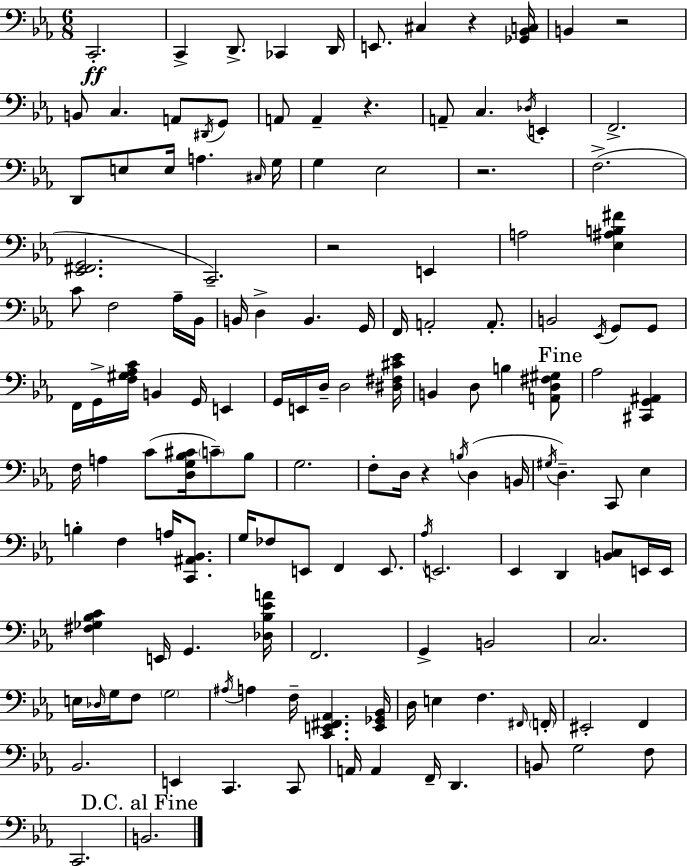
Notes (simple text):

C2/h. C2/q D2/e. Cb2/q D2/s E2/e. C#3/q R/q [Gb2,Bb2,C3]/s B2/q R/h B2/e C3/q. A2/e {D#2/s} G2/e A2/e A2/q R/q. A2/e C3/q. {Db3/s} E2/q F2/h. D2/e E3/e E3/s A3/q. {C#3/s} G3/s G3/q Eb3/h R/h. F3/h. [Eb2,F#2,G2]/h. C2/h. R/h E2/q A3/h [Eb3,A#3,B3,F#4]/q C4/e F3/h Ab3/s Bb2/s B2/s D3/q B2/q. G2/s F2/s A2/h A2/e. B2/h {Eb2/s} G2/e G2/e F2/s G2/s [F3,G#3,Ab3,C4]/s B2/q G2/s E2/q G2/s E2/s D3/s D3/h [D#3,F#3,C#4,Eb4]/s B2/q D3/e B3/q [A2,D3,F#3,G#3]/e Ab3/h [C#2,G2,A#2]/q F3/s A3/q C4/e [D3,G3,Bb3,C#4]/s C4/e Bb3/e G3/h. F3/e D3/s R/q {B3/s} D3/q B2/s {G#3/s} D3/q. C2/e Eb3/q B3/q F3/q A3/s [C2,A#2,Bb2]/e. G3/s Fb3/e E2/e F2/q E2/e. {Ab3/s} E2/h. Eb2/q D2/q [B2,C3]/e E2/s E2/s [F#3,Gb3,Bb3,C4]/q E2/s G2/q. [Db3,Bb3,Eb4,A4]/s F2/h. G2/q B2/h C3/h. E3/s {Db3/s} G3/s F3/e G3/h {A#3/s} A3/q F3/s [C2,E2,F#2,Ab2]/q. [E2,Gb2,Bb2]/s D3/s E3/q F3/q. {F#2/s} F2/s E#2/h F2/q Bb2/h. E2/q C2/q. C2/e A2/s A2/q F2/s D2/q. B2/e G3/h F3/e C2/h. B2/h.